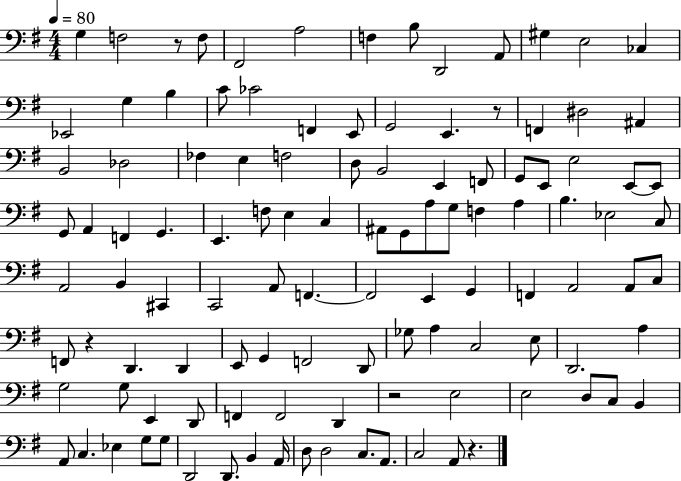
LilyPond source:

{
  \clef bass
  \numericTimeSignature
  \time 4/4
  \key g \major
  \tempo 4 = 80
  g4 f2 r8 f8 | fis,2 a2 | f4 b8 d,2 a,8 | gis4 e2 ces4 | \break ees,2 g4 b4 | c'8 ces'2 f,4 e,8 | g,2 e,4. r8 | f,4 dis2 ais,4 | \break b,2 des2 | fes4 e4 f2 | d8 b,2 e,4 f,8 | g,8 e,8 e2 e,8~ e,8 | \break g,8 a,4 f,4 g,4. | e,4. f8 e4 c4 | ais,8 g,8 a8 g8 f4 a4 | b4. ees2 c8 | \break a,2 b,4 cis,4 | c,2 a,8 f,4.~ | f,2 e,4 g,4 | f,4 a,2 a,8 c8 | \break f,8 r4 d,4. d,4 | e,8 g,4 f,2 d,8 | ges8 a4 c2 e8 | d,2. a4 | \break g2 g8 e,4 d,8 | f,4 f,2 d,4 | r2 e2 | e2 d8 c8 b,4 | \break a,8 c4. ees4 g8 g8 | d,2 d,8. b,4 a,16 | d8 d2 c8. a,8. | c2 a,8 r4. | \break \bar "|."
}